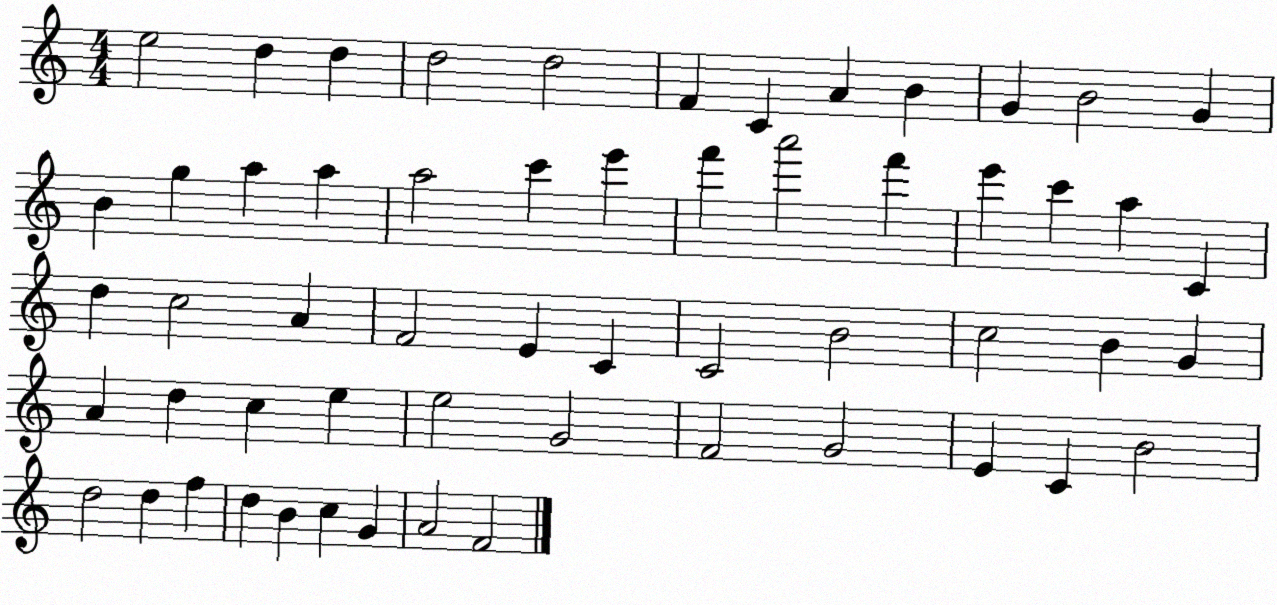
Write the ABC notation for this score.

X:1
T:
M:4/4
L:1/8
K:C
e4 d2 d2 | d4 d4 | F2 C2 A2 B2 | G2 B4 G2 |
B2 g2 a2 a2 | a4 c'2 e'2 | f'2 a'4 f'2 | e'2 c'2 a2 C2 |
d2 c4 A2 | F4 E2 C2 | C4 B4 | c4 B2 G2 |
A2 d2 c2 e2 | e4 G4 | F4 G4 | E2 C2 B4 |
d4 d2 f2 | d2 B2 c2 G2 | A4 F4 |]